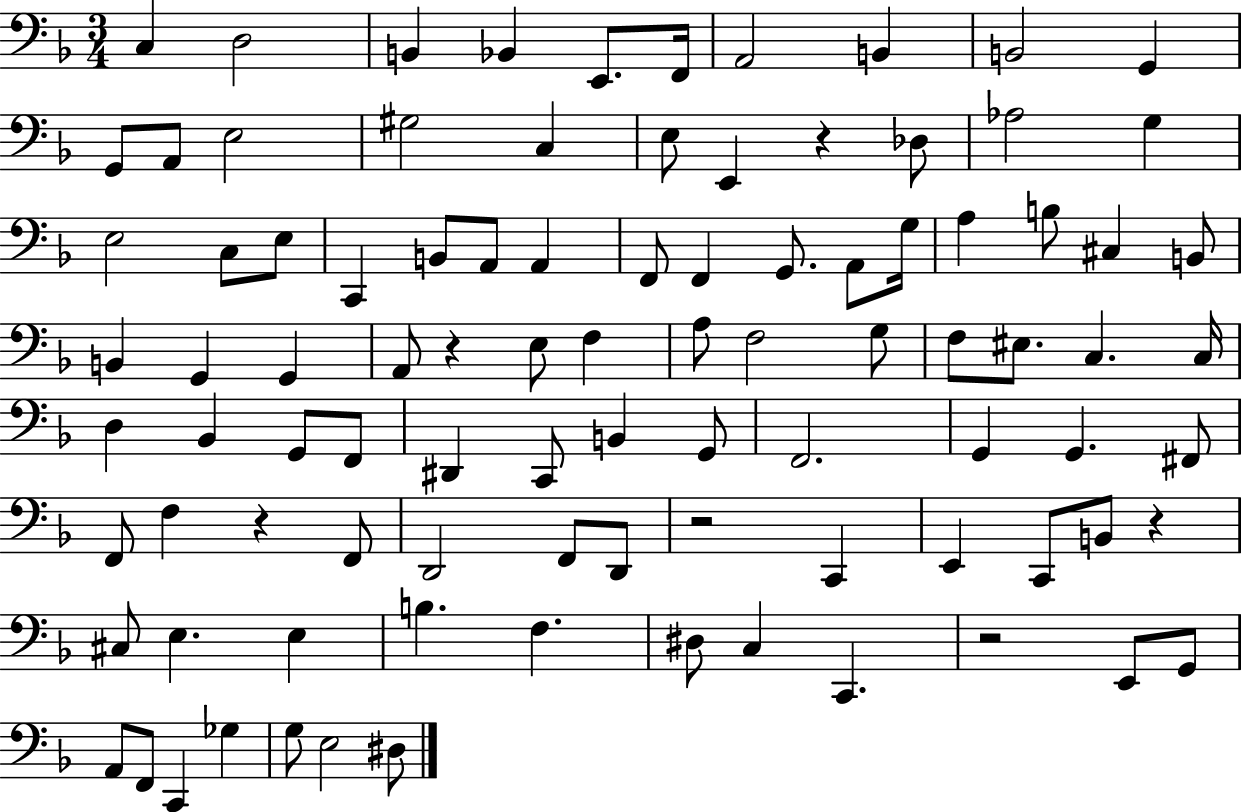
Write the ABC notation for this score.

X:1
T:
M:3/4
L:1/8
K:F clef=bass
C,2 D,4 | =B,,2 _B,,2 E,,3/2 F,,/2 | A,,4 =B,,2 | =B,,4 G,,2 |
G,, A,, E,4 | ^G,4 C,2 | E, E,,2 z2 _D, | _A,4 G,2 |
E,4 C, E, | C,,2 =B,, A,, A,,2 | F,, F,,2 G,,3/2 A,, G,/2 | A,2 =B, ^C,2 =B,, |
=B,,2 G,,2 G,,2 | A,, z2 E, F,2 | A, F,4 G, | F, ^E,3/2 C,3 C,/2 |
D,2 B,,2 G,, F,, | ^D,,2 C,, =B,,2 G,, | F,,6 | G,,2 G,,3 ^F,, |
F,, F,2 z2 F,, | D,,4 F,, D,, | z4 C,,2 | E,,2 C,, =B,, z2 |
^C, E,3 E,2 | =B,3 F,3 | ^D, C,2 C,,3 | z4 E,, G,, |
A,, F,, C,,2 _G,2 | G, E,4 ^D, |]